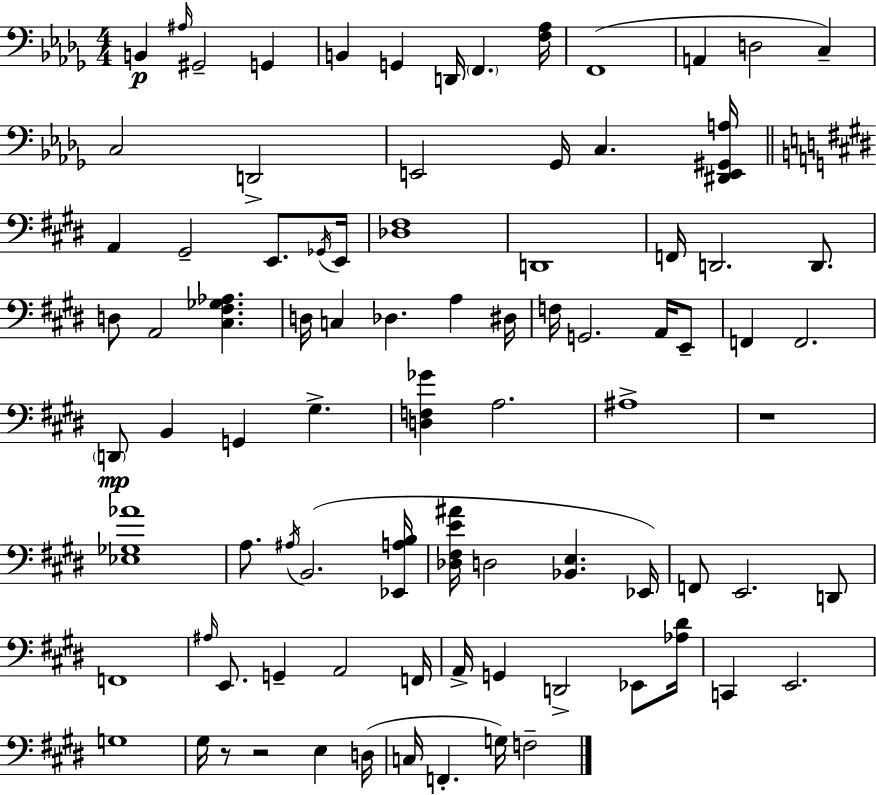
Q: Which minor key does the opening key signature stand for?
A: Bb minor